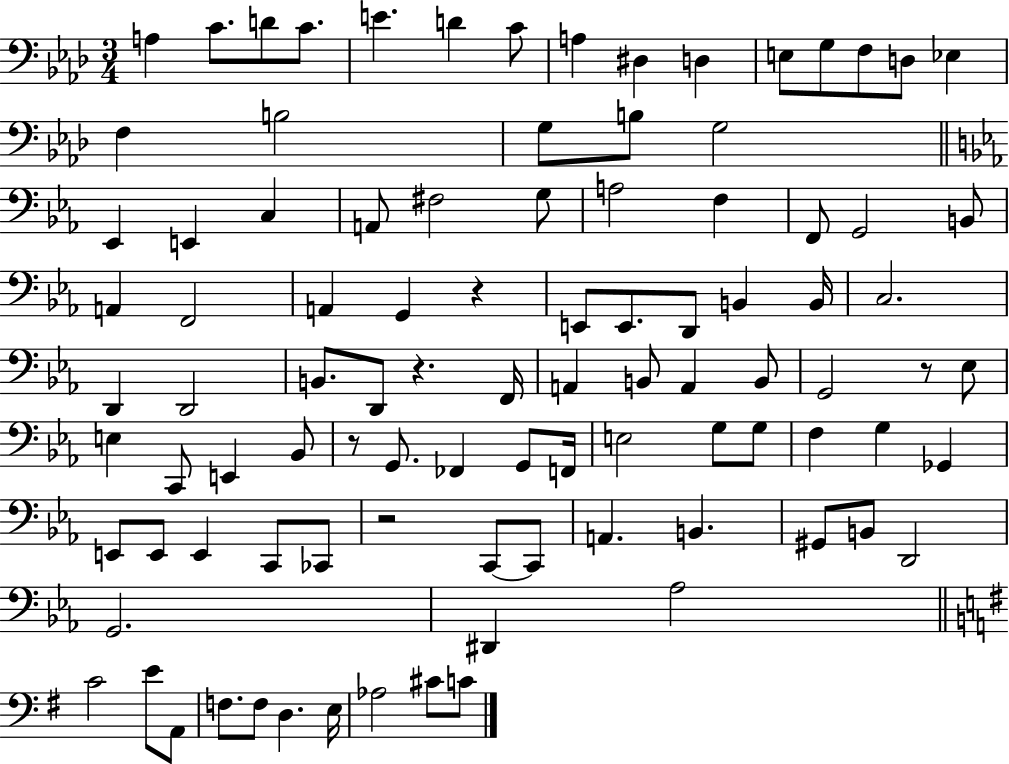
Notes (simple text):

A3/q C4/e. D4/e C4/e. E4/q. D4/q C4/e A3/q D#3/q D3/q E3/e G3/e F3/e D3/e Eb3/q F3/q B3/h G3/e B3/e G3/h Eb2/q E2/q C3/q A2/e F#3/h G3/e A3/h F3/q F2/e G2/h B2/e A2/q F2/h A2/q G2/q R/q E2/e E2/e. D2/e B2/q B2/s C3/h. D2/q D2/h B2/e. D2/e R/q. F2/s A2/q B2/e A2/q B2/e G2/h R/e Eb3/e E3/q C2/e E2/q Bb2/e R/e G2/e. Fb2/q G2/e F2/s E3/h G3/e G3/e F3/q G3/q Gb2/q E2/e E2/e E2/q C2/e Cb2/e R/h C2/e C2/e A2/q. B2/q. G#2/e B2/e D2/h G2/h. D#2/q Ab3/h C4/h E4/e A2/e F3/e. F3/e D3/q. E3/s Ab3/h C#4/e C4/e